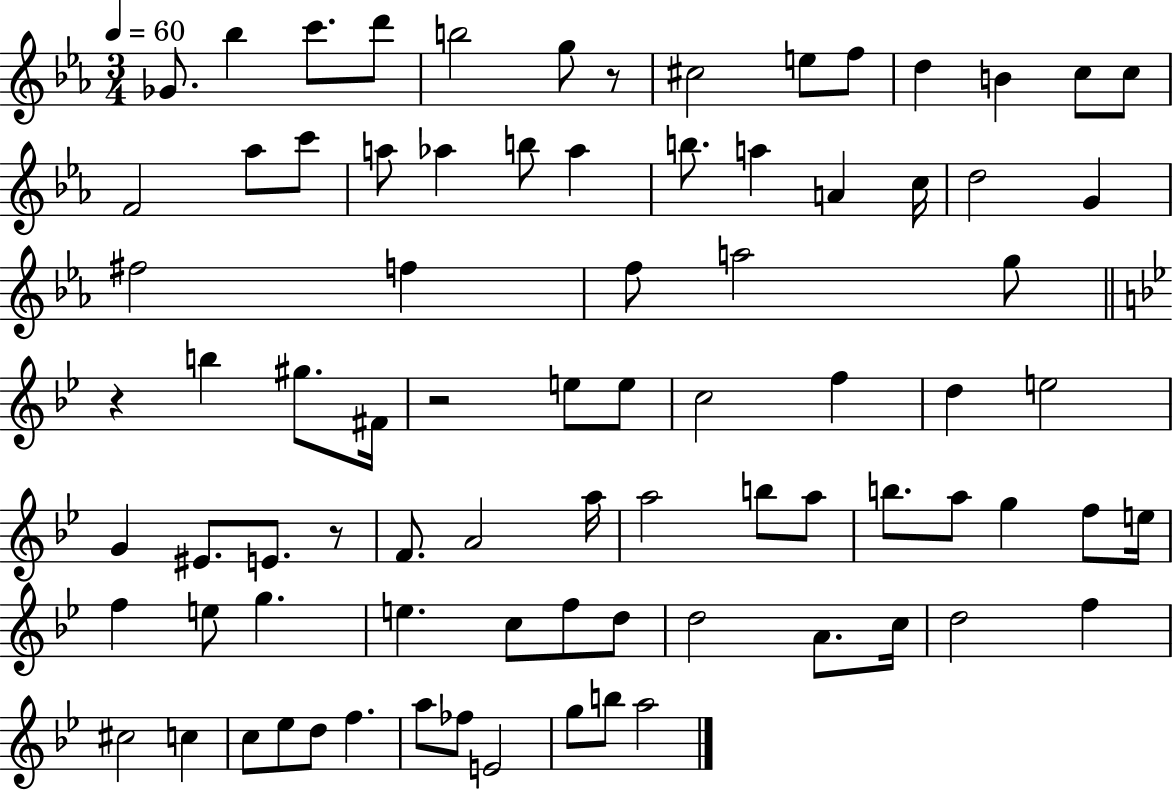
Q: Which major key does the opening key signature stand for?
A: Eb major